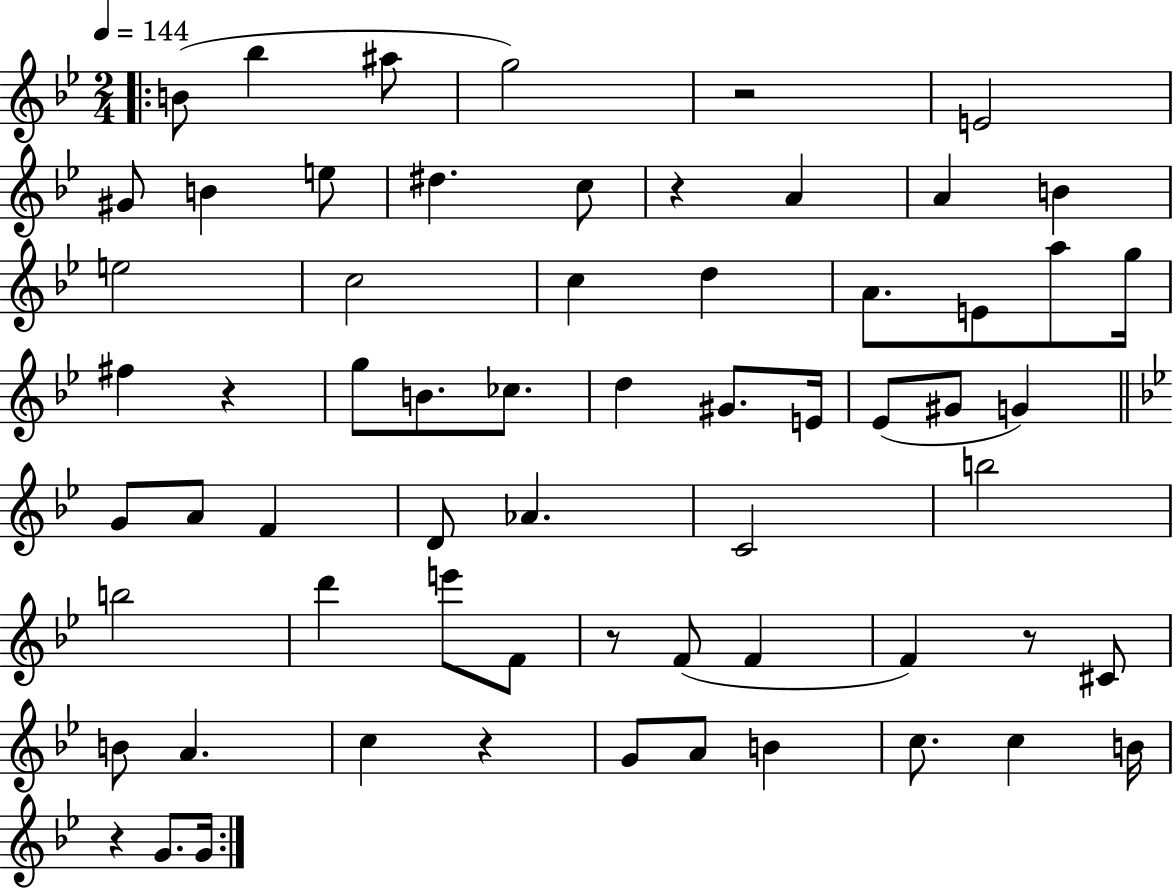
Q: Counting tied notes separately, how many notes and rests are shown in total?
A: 64